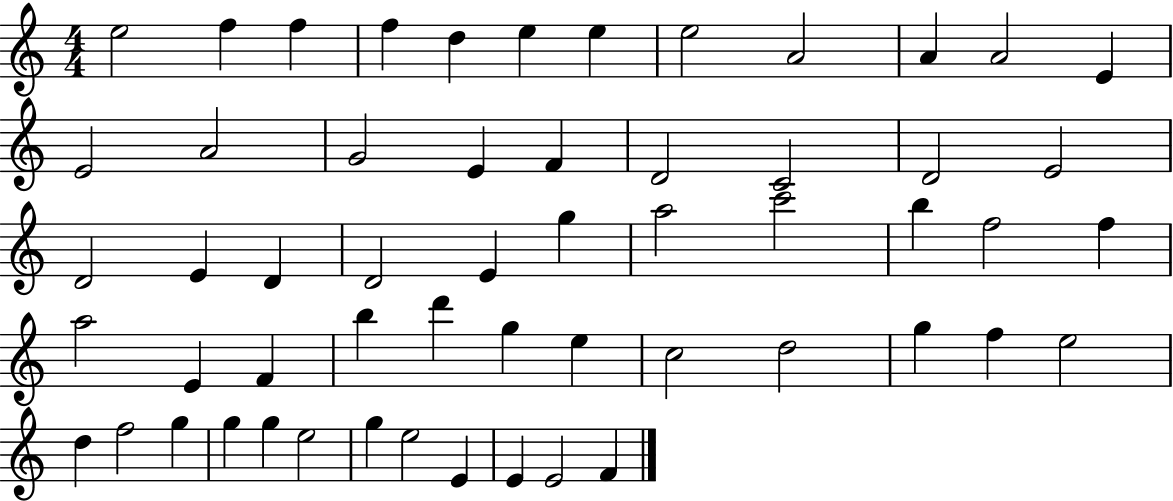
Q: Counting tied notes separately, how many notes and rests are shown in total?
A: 56